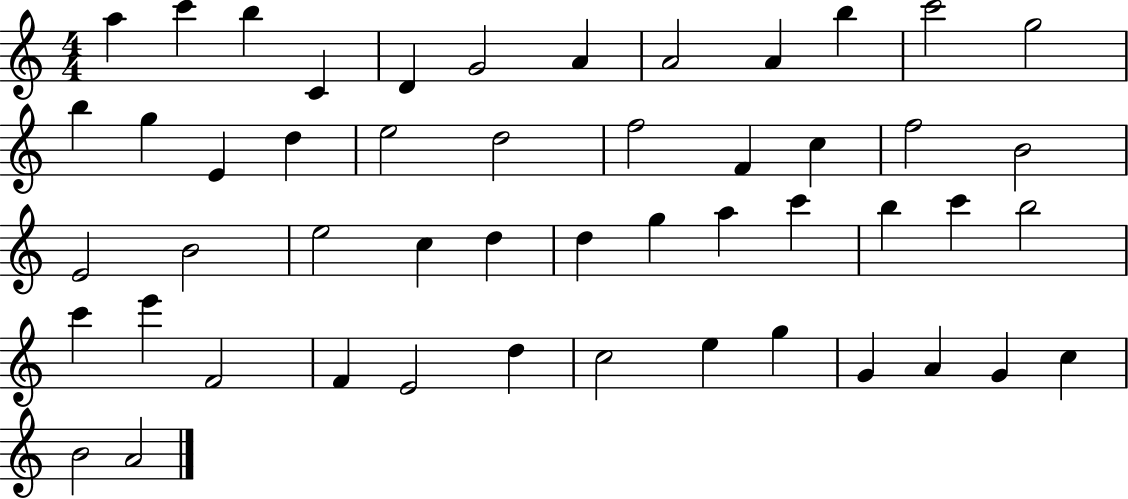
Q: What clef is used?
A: treble